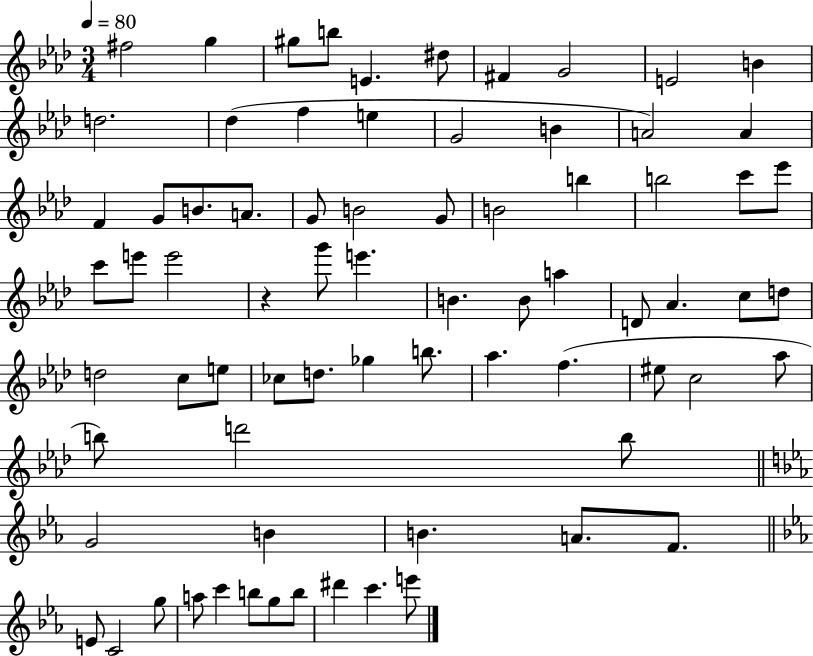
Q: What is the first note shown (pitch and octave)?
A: F#5